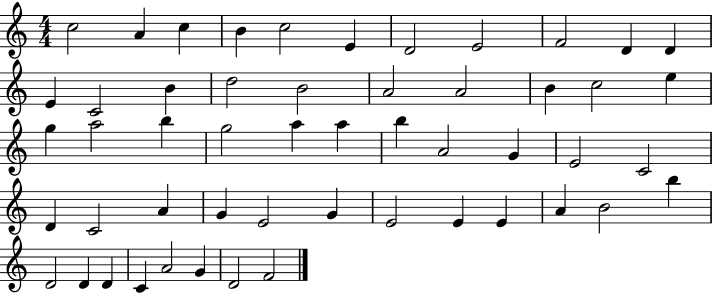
C5/h A4/q C5/q B4/q C5/h E4/q D4/h E4/h F4/h D4/q D4/q E4/q C4/h B4/q D5/h B4/h A4/h A4/h B4/q C5/h E5/q G5/q A5/h B5/q G5/h A5/q A5/q B5/q A4/h G4/q E4/h C4/h D4/q C4/h A4/q G4/q E4/h G4/q E4/h E4/q E4/q A4/q B4/h B5/q D4/h D4/q D4/q C4/q A4/h G4/q D4/h F4/h